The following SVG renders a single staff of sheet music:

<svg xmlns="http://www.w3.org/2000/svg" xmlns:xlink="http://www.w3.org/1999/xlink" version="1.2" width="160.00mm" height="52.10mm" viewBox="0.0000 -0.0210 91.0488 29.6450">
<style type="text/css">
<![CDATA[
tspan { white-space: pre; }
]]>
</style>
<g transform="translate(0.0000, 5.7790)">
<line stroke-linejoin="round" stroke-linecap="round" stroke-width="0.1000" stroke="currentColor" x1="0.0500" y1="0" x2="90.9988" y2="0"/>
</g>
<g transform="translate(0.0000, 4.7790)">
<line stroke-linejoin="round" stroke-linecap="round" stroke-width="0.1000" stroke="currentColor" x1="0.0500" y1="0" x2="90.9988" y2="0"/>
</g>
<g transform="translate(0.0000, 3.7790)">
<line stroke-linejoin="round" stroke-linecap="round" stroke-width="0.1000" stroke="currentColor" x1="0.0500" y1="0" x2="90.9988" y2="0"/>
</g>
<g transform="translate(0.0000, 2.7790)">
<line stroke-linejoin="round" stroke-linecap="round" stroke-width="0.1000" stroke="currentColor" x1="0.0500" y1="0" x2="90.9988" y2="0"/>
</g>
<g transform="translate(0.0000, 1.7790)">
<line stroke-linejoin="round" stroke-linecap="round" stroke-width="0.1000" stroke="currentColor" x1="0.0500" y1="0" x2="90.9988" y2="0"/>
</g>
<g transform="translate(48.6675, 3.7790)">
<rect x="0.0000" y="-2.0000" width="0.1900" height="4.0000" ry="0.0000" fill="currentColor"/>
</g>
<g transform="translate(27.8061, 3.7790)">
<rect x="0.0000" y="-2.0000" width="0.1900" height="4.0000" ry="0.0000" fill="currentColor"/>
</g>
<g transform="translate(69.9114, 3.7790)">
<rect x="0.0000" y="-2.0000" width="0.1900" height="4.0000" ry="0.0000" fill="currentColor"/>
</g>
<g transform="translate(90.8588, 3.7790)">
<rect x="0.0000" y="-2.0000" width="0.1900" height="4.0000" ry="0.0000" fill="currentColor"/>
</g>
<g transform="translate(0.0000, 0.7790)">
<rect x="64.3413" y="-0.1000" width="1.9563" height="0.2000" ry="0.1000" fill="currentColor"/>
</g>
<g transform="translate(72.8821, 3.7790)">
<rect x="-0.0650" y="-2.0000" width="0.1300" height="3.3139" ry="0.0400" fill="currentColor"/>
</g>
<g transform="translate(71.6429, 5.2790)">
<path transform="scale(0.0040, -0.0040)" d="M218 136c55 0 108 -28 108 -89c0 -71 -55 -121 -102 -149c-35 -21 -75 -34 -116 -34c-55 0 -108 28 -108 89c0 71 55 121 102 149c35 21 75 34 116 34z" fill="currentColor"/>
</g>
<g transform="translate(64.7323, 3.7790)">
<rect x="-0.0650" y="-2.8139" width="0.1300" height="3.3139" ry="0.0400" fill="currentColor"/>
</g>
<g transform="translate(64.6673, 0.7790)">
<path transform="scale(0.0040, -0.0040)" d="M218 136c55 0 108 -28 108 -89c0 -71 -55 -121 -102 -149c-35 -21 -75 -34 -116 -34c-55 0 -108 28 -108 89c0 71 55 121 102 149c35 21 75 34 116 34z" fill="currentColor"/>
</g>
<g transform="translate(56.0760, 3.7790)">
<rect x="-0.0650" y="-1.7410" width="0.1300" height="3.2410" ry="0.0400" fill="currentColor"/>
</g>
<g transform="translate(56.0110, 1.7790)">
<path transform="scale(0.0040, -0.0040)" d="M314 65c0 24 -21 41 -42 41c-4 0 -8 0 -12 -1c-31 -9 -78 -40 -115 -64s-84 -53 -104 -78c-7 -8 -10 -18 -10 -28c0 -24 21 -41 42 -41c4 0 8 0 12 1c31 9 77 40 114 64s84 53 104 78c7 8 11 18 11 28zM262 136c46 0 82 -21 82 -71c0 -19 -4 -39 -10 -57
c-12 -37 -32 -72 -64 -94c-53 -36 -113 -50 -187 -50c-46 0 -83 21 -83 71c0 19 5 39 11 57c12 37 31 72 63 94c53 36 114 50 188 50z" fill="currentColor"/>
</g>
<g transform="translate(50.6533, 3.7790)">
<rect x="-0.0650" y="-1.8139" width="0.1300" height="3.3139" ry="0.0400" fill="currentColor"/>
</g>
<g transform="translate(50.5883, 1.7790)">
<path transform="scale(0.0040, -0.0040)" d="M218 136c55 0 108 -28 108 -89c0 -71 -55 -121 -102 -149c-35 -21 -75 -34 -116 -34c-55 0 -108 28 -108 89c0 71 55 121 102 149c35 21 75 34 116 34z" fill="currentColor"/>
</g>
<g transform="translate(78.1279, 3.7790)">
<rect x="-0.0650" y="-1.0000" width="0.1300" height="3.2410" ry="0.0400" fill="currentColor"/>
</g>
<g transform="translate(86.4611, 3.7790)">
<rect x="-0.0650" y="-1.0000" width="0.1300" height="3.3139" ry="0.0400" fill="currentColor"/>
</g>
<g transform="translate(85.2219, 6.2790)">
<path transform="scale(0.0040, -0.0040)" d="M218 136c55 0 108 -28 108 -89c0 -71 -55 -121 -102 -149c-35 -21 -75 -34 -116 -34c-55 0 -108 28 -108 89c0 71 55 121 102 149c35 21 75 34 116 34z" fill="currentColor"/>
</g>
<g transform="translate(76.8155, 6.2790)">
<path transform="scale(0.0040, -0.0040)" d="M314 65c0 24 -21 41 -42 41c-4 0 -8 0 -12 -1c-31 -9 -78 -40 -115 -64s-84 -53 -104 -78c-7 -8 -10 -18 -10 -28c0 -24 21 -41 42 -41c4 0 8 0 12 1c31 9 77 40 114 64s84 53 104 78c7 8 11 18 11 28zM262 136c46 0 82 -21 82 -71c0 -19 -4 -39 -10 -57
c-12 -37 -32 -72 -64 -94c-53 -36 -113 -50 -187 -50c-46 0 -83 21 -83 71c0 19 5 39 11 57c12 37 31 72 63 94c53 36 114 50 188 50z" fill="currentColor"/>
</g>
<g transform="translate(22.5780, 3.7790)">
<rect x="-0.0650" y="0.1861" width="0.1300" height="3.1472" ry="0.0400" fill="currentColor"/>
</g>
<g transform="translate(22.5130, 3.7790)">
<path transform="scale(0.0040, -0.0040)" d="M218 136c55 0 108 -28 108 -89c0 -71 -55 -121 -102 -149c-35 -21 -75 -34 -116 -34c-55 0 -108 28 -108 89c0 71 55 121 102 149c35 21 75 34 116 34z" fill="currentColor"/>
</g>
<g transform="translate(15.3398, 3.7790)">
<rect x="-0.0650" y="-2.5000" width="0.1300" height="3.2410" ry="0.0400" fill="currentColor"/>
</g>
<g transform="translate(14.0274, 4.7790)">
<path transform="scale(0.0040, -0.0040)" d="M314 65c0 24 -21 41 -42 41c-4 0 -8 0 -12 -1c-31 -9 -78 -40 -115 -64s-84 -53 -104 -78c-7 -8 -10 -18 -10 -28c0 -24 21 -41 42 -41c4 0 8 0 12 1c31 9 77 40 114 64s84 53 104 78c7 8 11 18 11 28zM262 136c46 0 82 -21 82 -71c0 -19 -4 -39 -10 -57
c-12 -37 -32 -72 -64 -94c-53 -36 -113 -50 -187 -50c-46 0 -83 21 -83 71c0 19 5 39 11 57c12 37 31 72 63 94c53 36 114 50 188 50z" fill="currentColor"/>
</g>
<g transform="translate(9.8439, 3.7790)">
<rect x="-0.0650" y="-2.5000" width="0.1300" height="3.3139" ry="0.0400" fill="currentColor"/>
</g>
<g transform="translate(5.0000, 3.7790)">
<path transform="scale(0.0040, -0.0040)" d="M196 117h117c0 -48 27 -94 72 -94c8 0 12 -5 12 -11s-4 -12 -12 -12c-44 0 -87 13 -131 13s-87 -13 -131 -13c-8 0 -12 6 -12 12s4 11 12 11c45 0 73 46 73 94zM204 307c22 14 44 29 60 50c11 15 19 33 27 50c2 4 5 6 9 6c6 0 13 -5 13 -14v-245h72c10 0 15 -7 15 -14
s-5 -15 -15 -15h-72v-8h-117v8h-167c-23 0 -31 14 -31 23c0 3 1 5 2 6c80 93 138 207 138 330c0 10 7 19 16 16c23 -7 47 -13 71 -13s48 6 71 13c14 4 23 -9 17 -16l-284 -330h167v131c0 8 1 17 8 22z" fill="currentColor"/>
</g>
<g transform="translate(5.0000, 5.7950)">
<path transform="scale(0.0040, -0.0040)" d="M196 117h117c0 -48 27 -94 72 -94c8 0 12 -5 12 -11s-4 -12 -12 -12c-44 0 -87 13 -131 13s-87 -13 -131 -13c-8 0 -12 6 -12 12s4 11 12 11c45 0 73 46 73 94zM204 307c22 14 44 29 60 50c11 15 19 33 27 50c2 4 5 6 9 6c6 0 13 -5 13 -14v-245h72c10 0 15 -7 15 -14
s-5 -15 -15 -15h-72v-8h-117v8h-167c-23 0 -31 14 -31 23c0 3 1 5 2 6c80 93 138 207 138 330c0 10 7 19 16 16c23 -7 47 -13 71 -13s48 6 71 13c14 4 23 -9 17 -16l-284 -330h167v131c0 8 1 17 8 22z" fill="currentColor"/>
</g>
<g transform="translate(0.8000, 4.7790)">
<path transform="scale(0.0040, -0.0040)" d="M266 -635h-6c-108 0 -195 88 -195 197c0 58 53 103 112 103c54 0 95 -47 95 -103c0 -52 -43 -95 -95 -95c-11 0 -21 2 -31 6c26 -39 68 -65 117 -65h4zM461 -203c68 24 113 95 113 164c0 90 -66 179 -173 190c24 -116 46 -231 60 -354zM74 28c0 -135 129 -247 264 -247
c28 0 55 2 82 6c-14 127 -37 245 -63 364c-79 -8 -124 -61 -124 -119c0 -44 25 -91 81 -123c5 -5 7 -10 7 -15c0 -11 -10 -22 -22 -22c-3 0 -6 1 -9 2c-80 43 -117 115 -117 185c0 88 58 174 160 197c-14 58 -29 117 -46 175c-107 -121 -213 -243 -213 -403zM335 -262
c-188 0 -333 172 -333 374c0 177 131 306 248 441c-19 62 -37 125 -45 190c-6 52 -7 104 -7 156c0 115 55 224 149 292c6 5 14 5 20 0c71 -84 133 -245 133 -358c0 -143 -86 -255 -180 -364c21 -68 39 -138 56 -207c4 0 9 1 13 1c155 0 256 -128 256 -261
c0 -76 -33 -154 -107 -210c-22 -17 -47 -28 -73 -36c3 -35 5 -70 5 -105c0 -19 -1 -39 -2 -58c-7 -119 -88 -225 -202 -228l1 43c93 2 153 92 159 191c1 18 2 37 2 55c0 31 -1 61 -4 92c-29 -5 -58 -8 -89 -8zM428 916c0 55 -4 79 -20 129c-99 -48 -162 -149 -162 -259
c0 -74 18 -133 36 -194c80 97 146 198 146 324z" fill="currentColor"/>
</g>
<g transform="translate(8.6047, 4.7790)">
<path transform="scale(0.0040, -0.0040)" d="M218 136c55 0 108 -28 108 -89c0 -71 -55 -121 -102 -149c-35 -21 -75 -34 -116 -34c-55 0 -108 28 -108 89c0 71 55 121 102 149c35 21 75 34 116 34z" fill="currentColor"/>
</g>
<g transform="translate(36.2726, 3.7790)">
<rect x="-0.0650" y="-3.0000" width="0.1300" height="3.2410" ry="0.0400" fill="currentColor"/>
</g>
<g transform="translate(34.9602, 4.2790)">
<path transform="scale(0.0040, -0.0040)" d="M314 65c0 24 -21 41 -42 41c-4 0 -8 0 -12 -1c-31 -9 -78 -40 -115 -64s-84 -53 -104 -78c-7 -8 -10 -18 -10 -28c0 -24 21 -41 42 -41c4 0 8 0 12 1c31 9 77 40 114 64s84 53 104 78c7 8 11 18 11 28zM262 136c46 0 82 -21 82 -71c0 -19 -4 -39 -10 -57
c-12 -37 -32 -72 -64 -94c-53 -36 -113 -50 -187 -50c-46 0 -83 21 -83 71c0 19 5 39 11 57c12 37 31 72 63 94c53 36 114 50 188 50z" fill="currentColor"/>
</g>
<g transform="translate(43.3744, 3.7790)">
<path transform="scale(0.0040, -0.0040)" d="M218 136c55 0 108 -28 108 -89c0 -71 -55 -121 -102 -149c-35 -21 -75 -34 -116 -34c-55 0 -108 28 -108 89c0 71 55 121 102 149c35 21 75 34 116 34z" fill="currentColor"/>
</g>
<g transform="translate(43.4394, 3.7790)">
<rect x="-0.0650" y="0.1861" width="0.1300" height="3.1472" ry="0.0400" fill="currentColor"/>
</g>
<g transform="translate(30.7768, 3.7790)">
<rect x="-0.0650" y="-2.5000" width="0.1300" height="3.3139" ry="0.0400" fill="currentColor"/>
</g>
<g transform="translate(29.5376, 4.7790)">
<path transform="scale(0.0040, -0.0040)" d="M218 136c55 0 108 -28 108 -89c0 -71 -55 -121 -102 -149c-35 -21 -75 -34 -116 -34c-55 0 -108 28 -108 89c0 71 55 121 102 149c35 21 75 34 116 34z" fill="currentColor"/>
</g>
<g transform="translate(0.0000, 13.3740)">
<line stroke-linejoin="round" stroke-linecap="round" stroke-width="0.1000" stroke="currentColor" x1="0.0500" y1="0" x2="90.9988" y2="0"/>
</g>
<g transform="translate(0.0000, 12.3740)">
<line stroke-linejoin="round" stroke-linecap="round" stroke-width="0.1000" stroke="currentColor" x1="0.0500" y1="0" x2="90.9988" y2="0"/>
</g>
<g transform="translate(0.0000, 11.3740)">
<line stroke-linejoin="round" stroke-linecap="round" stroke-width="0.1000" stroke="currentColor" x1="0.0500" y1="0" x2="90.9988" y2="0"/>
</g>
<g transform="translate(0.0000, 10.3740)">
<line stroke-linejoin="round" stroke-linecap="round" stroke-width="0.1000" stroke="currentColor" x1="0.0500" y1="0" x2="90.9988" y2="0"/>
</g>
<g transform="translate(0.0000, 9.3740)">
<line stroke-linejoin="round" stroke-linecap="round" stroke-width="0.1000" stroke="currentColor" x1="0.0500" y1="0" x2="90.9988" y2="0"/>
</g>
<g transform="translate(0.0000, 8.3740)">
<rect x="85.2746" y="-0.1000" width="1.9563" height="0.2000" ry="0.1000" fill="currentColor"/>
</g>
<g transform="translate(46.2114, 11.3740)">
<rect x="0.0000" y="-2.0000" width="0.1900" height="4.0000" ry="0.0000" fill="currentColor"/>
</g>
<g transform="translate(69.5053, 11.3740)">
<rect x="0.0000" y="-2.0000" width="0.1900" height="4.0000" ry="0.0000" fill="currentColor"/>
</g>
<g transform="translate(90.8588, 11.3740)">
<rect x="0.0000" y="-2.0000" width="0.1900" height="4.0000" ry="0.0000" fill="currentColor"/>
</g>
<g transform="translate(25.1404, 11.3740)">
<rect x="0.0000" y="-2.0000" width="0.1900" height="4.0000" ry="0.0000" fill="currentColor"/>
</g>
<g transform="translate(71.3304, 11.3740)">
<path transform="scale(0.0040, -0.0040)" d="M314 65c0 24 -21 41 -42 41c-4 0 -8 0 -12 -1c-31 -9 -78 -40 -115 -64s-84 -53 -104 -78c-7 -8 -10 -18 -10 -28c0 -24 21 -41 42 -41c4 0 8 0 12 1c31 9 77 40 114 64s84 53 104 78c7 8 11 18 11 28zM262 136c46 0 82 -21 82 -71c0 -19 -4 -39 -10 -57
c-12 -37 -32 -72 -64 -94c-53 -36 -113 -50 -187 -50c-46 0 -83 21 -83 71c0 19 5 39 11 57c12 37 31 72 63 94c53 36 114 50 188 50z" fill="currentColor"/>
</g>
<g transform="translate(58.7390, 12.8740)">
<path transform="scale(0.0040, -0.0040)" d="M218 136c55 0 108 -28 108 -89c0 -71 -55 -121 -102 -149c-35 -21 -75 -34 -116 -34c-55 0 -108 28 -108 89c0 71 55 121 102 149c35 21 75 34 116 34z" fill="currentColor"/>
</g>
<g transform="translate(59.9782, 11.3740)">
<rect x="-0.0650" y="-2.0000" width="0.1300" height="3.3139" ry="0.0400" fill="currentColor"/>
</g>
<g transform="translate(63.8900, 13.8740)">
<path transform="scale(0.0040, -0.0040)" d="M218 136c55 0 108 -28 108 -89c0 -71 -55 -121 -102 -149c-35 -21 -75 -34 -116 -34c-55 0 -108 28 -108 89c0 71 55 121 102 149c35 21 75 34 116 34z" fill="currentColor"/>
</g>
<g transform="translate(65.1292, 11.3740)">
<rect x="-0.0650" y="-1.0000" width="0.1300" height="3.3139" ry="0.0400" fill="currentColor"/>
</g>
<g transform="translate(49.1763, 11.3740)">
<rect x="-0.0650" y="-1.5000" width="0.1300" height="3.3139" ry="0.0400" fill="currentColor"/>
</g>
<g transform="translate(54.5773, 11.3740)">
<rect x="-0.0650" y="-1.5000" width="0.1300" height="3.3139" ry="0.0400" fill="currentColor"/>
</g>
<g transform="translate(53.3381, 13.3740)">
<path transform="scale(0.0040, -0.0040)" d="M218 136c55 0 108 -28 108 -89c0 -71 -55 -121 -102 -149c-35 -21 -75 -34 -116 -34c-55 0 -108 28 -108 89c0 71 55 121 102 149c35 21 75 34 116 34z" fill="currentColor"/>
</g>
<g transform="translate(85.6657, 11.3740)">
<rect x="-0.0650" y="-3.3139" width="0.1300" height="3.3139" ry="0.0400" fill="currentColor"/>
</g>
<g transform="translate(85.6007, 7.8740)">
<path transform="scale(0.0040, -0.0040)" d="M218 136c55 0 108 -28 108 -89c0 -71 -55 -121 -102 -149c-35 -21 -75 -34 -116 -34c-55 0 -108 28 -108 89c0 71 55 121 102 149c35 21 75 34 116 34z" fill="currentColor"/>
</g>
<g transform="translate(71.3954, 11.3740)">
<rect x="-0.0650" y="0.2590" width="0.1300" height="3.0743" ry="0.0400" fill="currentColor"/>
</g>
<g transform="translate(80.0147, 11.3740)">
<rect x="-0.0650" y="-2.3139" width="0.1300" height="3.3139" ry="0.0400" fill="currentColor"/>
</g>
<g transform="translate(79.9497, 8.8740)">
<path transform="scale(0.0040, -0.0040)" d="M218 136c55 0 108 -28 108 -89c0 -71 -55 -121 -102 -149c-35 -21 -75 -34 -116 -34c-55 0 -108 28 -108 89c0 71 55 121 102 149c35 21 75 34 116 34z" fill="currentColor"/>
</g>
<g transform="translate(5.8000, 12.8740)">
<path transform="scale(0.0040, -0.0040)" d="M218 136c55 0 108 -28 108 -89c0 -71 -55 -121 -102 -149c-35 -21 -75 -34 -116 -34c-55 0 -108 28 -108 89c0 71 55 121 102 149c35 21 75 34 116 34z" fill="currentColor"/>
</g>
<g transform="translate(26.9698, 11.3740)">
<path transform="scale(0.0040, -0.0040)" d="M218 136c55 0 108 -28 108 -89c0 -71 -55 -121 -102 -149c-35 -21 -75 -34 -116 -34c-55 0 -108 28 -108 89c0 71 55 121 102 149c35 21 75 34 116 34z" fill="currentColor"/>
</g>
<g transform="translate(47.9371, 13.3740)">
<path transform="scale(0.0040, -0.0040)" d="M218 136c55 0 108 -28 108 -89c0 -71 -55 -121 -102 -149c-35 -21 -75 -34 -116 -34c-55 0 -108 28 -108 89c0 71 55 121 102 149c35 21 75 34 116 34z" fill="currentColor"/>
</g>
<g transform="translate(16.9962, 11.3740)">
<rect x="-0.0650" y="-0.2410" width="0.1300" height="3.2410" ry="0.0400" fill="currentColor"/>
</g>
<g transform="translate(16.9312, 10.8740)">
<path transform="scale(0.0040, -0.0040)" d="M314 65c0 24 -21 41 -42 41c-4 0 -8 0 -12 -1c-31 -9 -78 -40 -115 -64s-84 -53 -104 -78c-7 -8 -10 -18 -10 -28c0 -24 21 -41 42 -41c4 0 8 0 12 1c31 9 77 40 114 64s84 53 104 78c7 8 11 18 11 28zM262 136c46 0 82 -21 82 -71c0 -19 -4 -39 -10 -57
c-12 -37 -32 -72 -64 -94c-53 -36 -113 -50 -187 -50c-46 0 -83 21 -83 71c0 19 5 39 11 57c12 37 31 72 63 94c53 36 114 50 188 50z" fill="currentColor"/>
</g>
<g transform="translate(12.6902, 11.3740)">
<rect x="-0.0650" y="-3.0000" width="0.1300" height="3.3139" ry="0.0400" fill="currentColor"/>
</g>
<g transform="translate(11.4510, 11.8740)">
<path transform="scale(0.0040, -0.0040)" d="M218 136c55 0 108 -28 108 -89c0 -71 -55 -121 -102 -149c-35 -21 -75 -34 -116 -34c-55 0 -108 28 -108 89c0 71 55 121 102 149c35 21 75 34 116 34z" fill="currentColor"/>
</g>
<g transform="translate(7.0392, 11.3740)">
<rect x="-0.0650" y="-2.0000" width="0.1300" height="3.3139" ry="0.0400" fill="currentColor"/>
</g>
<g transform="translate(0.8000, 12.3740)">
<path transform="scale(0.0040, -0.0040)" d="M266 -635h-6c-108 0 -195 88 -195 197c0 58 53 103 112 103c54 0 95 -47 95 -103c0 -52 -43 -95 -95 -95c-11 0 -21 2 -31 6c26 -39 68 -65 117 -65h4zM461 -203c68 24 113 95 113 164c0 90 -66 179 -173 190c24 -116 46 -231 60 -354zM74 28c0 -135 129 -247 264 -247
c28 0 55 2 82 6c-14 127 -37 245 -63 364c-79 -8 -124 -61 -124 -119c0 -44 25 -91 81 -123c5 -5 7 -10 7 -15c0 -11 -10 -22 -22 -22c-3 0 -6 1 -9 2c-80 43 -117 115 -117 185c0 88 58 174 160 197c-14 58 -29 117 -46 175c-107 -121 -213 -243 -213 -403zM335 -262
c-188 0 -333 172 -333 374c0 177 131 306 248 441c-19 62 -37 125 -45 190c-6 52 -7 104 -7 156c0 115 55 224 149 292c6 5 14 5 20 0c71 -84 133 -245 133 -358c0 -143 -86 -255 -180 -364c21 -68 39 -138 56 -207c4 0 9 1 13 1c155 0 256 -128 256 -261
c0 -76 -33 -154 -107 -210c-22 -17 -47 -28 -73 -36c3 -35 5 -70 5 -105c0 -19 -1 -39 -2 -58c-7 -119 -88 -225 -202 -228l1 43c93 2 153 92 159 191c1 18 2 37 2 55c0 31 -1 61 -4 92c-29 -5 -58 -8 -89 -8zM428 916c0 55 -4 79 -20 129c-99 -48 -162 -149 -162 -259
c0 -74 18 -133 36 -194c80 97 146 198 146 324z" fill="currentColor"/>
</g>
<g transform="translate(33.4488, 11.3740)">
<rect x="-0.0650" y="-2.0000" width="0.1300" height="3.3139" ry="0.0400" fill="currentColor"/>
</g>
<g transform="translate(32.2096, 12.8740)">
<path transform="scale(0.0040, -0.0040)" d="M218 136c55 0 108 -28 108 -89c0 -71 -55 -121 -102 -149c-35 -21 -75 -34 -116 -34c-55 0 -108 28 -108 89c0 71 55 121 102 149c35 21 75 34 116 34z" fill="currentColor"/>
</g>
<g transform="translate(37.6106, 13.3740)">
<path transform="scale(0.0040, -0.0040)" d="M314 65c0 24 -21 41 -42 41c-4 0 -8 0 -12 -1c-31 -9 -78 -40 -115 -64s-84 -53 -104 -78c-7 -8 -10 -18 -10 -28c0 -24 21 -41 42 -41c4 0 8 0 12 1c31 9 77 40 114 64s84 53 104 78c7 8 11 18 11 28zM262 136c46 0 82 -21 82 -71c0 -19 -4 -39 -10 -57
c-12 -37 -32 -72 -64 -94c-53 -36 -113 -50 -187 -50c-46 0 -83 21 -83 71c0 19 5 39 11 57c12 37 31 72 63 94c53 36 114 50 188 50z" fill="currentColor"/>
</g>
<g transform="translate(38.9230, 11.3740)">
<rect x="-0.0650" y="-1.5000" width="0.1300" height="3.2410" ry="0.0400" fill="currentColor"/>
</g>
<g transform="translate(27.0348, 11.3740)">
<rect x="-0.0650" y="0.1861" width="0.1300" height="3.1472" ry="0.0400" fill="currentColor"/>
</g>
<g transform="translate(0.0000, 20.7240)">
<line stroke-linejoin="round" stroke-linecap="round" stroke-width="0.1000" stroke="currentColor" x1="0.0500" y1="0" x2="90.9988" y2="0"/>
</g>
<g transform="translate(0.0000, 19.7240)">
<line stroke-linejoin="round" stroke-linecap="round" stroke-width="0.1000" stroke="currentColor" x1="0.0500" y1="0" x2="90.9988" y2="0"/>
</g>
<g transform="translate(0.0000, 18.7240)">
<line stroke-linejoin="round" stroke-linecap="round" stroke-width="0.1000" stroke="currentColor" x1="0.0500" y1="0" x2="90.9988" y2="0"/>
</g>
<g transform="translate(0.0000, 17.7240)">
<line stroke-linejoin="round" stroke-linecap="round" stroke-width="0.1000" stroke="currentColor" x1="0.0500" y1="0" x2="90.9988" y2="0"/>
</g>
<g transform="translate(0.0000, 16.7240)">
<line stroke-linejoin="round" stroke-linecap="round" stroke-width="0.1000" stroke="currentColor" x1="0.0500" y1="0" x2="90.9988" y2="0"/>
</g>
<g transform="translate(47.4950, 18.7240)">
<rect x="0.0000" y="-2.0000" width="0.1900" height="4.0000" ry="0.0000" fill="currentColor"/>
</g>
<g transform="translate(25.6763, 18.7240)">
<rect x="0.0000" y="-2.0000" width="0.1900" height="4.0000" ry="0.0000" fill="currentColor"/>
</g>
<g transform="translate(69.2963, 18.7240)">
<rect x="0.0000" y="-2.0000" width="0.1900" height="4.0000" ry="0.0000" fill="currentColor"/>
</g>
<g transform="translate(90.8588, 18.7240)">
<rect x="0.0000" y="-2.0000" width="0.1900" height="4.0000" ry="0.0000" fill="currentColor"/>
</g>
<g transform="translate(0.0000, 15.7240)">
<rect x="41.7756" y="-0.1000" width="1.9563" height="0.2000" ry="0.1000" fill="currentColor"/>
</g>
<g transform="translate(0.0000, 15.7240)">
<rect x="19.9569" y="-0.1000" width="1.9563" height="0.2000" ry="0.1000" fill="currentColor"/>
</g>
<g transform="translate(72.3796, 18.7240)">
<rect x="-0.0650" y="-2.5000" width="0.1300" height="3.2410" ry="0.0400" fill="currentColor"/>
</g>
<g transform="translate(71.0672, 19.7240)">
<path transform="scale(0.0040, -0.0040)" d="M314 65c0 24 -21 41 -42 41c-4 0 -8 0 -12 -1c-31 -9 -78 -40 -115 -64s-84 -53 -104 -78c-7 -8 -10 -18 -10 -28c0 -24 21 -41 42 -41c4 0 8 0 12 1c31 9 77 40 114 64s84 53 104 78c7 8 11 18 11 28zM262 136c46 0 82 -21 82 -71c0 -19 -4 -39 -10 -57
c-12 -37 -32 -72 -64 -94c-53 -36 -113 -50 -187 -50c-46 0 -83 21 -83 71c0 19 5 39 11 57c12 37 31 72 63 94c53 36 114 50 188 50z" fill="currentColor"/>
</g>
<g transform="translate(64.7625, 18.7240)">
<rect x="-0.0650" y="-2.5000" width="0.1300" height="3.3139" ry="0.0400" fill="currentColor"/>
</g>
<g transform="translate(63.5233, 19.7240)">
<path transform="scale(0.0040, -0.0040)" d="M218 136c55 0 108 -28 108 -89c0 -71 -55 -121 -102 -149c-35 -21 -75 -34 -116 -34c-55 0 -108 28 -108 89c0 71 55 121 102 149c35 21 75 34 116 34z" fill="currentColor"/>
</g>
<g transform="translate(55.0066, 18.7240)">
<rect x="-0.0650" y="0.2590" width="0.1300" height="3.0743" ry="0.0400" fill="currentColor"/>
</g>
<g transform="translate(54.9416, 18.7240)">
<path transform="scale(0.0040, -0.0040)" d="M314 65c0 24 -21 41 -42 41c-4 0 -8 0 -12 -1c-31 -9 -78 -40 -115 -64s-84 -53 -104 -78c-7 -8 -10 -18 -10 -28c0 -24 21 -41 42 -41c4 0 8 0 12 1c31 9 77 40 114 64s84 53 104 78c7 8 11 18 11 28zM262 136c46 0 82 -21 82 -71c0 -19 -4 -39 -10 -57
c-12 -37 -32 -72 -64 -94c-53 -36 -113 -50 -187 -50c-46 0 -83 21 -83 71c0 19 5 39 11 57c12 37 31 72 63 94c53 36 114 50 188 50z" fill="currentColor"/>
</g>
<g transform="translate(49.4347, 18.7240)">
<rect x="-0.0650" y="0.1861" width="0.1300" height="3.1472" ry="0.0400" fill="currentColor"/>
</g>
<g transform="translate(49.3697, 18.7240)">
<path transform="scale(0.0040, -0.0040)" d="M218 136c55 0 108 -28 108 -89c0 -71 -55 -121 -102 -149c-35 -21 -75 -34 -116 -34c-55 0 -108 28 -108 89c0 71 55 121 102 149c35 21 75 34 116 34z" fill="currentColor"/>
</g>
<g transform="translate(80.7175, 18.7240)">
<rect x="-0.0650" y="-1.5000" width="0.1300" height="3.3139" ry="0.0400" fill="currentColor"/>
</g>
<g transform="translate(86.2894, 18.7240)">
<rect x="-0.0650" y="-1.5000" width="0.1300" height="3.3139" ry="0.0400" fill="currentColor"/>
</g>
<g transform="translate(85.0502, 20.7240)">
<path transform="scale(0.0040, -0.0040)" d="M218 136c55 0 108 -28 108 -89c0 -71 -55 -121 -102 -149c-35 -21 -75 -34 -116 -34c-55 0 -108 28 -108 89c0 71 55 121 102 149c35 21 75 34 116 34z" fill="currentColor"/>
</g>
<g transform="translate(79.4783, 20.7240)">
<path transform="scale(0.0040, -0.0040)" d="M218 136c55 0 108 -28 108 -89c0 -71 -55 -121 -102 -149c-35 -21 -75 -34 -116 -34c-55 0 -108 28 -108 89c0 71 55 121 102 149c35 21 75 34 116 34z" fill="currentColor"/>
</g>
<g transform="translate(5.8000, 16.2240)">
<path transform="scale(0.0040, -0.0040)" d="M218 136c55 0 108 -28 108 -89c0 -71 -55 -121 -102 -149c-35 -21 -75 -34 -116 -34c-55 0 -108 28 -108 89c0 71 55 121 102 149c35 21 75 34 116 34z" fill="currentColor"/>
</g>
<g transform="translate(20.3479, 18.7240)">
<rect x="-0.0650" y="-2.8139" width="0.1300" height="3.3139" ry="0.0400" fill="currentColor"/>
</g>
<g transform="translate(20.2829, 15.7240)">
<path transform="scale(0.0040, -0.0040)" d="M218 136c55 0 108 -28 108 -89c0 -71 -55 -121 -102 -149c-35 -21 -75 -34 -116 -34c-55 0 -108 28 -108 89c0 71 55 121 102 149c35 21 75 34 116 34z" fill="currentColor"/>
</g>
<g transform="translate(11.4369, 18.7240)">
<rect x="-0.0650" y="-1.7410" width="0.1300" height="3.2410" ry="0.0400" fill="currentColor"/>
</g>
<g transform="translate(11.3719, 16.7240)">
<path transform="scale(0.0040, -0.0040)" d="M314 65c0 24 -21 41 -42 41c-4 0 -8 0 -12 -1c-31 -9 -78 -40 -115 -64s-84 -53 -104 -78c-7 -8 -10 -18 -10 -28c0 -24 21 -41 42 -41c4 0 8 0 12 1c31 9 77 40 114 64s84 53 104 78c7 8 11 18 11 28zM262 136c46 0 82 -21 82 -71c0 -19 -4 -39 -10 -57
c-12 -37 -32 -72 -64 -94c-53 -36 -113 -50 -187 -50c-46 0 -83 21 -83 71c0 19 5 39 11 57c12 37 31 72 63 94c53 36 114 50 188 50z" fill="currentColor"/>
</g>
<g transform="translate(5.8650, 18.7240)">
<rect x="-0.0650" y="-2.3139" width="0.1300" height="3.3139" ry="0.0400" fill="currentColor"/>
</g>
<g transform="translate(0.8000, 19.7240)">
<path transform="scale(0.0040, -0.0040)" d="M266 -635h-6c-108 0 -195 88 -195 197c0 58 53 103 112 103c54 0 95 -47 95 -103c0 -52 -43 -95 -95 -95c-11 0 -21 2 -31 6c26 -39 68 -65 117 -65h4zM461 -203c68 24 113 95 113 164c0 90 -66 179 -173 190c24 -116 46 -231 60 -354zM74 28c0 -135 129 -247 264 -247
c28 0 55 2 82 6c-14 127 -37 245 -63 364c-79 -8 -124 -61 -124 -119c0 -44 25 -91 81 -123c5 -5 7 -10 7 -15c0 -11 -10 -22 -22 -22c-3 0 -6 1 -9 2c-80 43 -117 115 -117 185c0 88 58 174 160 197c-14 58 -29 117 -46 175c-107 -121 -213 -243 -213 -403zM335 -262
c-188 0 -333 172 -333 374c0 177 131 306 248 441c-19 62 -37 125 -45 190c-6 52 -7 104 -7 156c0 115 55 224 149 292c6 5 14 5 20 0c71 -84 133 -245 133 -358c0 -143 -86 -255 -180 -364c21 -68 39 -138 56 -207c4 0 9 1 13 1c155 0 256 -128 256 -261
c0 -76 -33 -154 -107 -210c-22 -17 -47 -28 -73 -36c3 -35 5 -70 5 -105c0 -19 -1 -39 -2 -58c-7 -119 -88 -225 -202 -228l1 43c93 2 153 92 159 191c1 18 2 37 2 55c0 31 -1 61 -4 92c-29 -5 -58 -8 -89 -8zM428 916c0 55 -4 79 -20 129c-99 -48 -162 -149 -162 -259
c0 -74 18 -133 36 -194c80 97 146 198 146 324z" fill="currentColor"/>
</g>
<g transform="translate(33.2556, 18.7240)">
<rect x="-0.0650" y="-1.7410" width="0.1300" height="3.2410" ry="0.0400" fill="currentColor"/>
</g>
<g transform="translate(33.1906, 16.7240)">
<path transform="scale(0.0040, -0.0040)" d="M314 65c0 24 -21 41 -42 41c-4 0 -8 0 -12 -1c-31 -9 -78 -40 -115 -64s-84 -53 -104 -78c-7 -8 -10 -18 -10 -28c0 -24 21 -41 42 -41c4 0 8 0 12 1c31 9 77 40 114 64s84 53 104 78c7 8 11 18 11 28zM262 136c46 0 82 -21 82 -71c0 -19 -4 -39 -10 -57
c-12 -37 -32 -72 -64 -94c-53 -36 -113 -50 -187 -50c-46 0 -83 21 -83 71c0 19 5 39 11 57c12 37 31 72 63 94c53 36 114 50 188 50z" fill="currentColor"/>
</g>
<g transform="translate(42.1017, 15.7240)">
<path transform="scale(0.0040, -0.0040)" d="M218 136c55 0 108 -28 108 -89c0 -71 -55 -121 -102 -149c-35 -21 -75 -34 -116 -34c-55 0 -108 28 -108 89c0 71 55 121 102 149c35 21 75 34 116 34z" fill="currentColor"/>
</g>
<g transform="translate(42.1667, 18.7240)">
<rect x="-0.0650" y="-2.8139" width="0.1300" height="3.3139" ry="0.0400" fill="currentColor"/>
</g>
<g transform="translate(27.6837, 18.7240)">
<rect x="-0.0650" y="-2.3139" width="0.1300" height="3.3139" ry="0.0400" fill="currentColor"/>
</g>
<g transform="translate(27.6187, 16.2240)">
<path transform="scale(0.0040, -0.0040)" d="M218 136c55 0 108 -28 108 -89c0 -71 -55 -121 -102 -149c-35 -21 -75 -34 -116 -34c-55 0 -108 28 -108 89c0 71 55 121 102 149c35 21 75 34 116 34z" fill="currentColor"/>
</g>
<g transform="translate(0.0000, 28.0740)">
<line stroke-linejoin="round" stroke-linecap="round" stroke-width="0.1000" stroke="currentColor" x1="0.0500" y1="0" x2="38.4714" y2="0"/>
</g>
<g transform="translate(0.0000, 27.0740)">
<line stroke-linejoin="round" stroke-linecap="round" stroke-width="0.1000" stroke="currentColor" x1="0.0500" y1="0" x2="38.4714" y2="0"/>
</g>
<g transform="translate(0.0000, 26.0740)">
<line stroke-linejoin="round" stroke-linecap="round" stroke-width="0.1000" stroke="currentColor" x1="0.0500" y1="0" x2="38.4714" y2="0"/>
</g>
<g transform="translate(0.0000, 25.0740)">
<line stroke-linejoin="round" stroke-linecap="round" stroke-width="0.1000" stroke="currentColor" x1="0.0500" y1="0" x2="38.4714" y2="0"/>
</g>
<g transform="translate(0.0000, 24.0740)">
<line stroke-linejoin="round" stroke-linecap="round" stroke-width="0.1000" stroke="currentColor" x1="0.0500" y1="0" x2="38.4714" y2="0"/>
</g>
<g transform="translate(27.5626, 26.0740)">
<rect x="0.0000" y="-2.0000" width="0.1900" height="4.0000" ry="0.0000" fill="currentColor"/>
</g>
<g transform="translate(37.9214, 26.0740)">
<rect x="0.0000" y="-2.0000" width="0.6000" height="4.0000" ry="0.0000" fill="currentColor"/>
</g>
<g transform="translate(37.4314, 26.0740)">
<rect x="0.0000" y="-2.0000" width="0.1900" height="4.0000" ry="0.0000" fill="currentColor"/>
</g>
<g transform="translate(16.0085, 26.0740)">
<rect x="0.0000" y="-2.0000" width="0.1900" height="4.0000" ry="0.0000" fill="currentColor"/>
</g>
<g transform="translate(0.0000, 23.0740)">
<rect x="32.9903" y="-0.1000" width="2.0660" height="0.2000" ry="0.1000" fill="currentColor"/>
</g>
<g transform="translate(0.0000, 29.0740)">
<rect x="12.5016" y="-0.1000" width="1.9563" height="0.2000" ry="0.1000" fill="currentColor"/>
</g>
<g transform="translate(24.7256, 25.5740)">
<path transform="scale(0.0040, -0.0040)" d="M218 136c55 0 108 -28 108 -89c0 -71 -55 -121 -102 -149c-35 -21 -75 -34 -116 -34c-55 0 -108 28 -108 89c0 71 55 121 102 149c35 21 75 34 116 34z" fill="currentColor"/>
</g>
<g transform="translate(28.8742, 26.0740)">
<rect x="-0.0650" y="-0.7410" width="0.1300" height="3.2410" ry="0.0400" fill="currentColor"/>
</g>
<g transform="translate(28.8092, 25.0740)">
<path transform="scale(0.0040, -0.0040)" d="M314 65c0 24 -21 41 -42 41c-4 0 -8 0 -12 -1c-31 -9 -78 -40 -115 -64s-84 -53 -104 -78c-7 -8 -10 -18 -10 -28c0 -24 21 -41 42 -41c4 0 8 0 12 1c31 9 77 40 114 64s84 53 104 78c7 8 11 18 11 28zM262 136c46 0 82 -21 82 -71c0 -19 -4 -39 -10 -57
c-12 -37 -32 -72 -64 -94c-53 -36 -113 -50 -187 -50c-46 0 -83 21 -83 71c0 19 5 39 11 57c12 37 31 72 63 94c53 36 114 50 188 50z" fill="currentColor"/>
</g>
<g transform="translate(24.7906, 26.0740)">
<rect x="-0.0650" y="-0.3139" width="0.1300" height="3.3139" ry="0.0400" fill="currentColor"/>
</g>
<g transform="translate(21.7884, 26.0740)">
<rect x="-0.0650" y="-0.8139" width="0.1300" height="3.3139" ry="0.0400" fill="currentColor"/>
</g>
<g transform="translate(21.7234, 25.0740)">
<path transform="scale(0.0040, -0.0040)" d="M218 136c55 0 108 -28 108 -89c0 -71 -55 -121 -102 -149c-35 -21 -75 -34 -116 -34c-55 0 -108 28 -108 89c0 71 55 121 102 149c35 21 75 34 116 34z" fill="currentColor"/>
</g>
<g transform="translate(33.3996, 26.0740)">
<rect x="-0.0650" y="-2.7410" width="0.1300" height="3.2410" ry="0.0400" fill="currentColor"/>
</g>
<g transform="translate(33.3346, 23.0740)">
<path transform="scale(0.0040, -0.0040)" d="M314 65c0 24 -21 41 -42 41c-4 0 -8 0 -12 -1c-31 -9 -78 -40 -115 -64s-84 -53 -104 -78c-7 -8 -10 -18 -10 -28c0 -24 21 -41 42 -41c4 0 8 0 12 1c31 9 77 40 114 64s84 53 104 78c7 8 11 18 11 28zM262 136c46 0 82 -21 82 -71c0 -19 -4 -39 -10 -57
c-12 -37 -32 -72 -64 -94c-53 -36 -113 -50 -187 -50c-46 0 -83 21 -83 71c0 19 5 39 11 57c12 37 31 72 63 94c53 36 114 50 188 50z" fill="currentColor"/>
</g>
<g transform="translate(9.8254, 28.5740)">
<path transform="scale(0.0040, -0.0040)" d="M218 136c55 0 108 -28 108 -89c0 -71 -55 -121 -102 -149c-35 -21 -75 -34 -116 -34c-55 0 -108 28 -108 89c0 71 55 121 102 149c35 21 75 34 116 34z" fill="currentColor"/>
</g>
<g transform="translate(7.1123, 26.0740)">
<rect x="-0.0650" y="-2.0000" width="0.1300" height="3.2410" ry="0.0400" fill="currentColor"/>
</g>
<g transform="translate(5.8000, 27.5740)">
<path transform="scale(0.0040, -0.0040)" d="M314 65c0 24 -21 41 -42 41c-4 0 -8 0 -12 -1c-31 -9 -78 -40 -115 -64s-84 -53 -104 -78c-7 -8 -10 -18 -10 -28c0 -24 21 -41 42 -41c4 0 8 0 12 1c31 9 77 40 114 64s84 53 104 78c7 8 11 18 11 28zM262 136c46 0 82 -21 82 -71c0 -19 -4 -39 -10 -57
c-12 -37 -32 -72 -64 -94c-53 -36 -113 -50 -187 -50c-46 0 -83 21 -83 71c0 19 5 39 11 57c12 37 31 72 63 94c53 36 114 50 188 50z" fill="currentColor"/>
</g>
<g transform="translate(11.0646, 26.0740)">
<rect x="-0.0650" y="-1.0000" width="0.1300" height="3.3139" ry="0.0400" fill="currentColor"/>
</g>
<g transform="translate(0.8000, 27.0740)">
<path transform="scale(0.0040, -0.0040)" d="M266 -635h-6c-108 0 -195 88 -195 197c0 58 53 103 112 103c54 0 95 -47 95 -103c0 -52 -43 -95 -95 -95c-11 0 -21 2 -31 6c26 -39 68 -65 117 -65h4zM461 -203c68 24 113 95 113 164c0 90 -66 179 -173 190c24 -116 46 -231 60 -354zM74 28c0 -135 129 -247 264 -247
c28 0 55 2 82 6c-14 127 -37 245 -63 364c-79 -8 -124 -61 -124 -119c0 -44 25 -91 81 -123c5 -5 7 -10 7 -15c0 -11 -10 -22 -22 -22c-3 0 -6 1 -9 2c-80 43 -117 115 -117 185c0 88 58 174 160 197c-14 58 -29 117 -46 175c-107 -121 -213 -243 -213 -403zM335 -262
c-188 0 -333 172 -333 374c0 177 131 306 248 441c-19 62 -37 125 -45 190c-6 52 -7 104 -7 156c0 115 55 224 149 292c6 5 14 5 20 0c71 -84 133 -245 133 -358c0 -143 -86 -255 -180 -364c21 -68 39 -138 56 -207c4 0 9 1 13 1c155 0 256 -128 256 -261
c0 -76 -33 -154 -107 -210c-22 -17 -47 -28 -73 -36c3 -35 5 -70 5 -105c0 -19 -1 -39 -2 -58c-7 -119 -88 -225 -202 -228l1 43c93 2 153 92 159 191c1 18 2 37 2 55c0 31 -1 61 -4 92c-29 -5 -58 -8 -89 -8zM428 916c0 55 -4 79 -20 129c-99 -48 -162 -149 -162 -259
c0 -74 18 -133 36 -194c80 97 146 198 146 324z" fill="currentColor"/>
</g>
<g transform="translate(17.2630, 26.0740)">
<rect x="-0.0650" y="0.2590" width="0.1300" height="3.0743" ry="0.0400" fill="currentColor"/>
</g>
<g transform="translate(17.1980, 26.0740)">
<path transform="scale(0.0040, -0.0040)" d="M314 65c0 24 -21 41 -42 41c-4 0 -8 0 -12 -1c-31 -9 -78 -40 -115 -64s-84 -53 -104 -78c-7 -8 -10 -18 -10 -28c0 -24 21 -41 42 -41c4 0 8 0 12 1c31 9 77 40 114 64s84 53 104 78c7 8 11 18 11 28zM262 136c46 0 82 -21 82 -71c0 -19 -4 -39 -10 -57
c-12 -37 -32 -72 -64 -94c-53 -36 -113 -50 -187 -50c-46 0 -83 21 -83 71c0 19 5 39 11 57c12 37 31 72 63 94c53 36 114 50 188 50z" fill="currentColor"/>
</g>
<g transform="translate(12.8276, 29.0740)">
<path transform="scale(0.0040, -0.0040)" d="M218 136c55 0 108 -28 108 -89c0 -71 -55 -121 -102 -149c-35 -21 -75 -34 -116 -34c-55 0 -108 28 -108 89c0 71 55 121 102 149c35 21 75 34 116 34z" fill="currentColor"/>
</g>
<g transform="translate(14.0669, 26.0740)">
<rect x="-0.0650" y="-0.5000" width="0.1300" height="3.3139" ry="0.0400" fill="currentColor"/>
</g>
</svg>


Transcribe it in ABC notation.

X:1
T:
M:4/4
L:1/8
K:C
G2 G4 B2 | G2 A4 B2 | f2 f4 a2 | F2 D4 D2 |
F2 A2 c4 | B2 F2 E4 | E2 E2 F2 D2 | B4 g2 b2 |
g2 f4 a2 | g2 f4 a2 | B2 B4 G2 | G4 E2 E2 |
F4 D2 C2 | B4 d2 c2 | d4 a4 |]